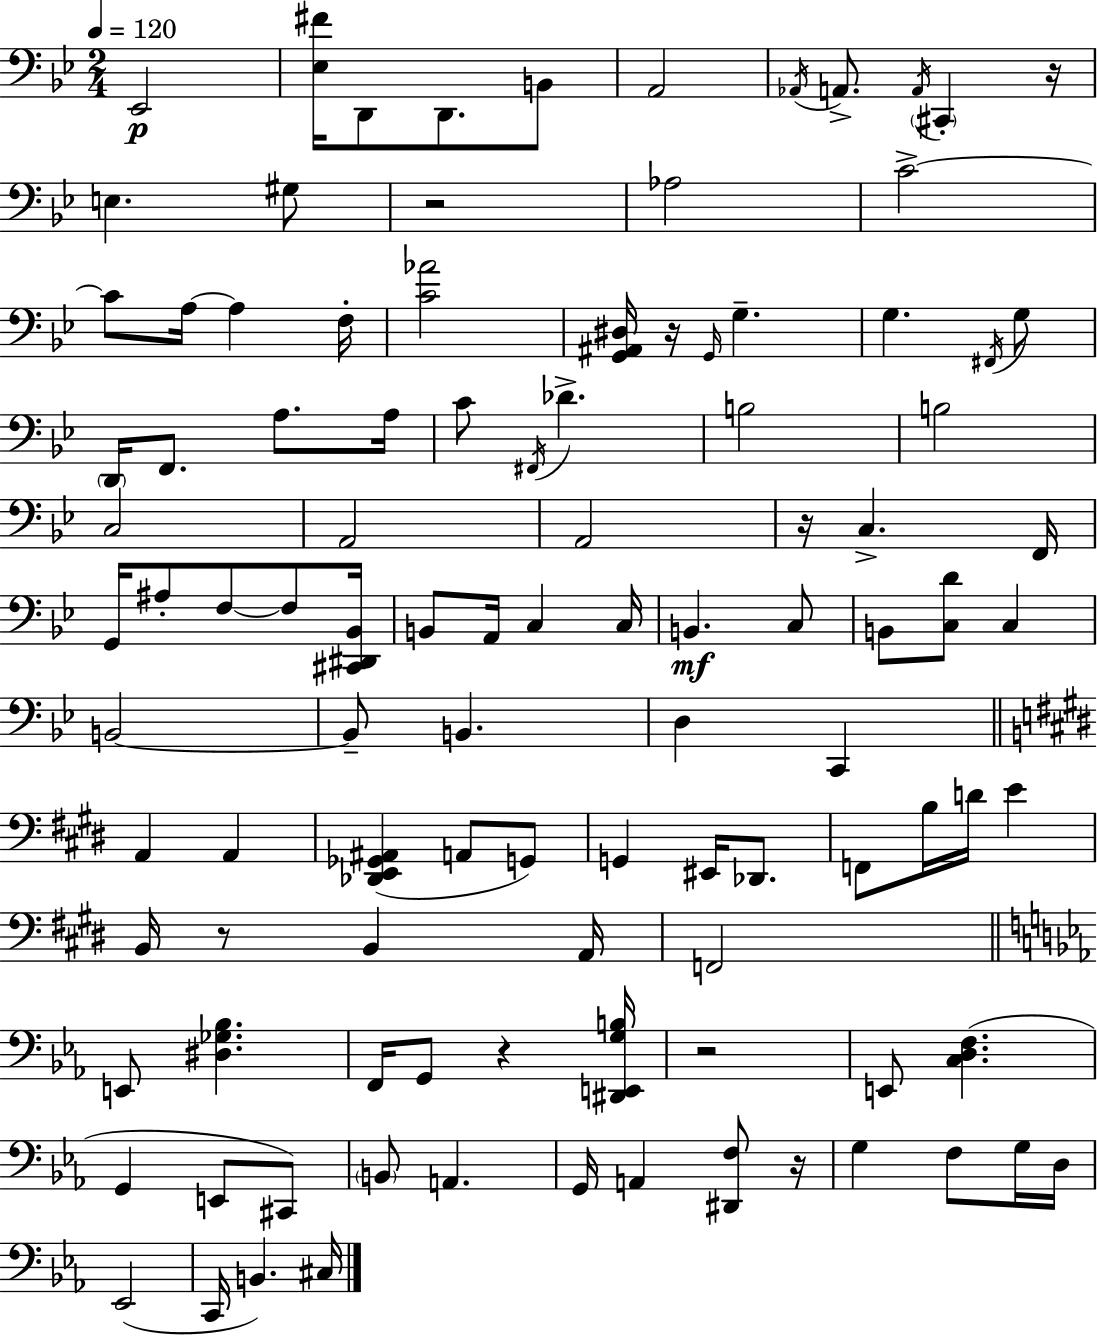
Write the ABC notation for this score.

X:1
T:
M:2/4
L:1/8
Q:1/4=120
K:Bb clef=bass
!p!E,,4 | [E,^F]/2 D,, D,,3/2 =B,, | A,,4 | {/_A,,/2} !accent!=A,,3/2 {/=A,,/2} .^C,,2 z/2 |
=E,3 ^G, | z4 | _A,4 | !accent!C4- |
C A,/2- A,2 .F,/2 | [C_A]4 | [G,,^A,,^D,]/2 z/2 {G,,/2} !tenuto!G,3 | G,3 {/^F,,/2} G, |
D,,/2 F,,3/2 A,3/2 A,/2 | C {/^F,,/2} !accent!_D3 | =B,4 | =B,4 |
C,4 | A,,4 | A,,4 | z/2 !accent!C,3 F,,/2 |
G,,/2 .^A, F,- F, [^C,,^D,,B,,]/2 | =B,, A,,/2 C,2 C,/2 | !mf!=B,,3 C, | =B,, [C,D] C,2 |
=B,,4- | !tenuto!=B,, =B,,3 | D,2 C,,2 ||
K:E clef=bass
A,,2 A,,2 | ([_D,,E,,_G,,^A,,]2 =A,, =G,,) | =G,,2 ^E,,/2 _D,,3/2 | =F,, B,/2 =D/2 E2 |
B,,/2 z B,,2 A,,/2 | =F,,4 ||
K:Eb clef=bass
=E,, [^D,_G,B,]3 | F,,/2 G,, z2 [^D,,=E,,G,=B,]/2 | z4 | =E,, ([C,D,F,]3 |
G,,2 =E,, ^C,,) | =B,, =A,,3 | G,,/2 =A,,2 [^D,,F,] z/2 | G,2 F, G,/2 D,/2 |
(E,,4 | C,,/2 =B,,3) ^C,/2 |]